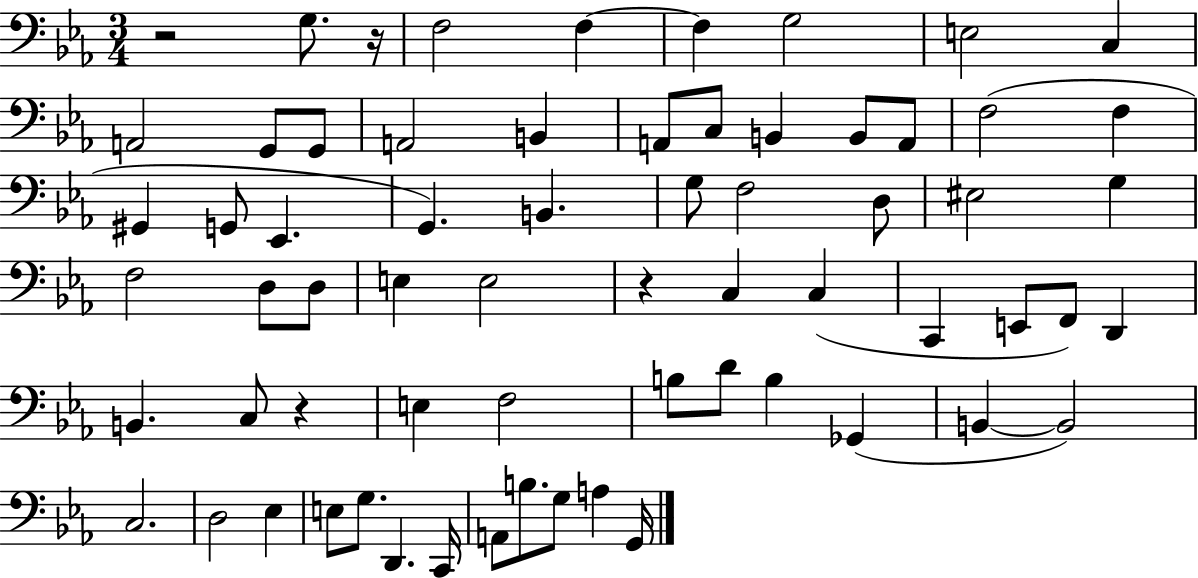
X:1
T:
M:3/4
L:1/8
K:Eb clef=bass
z4 G,3/2 z/2 | F,4 F,2- | F,2 G,4 | =E,4 C,2 |
=A,,4 G,, G,, | =A,,4 =B,,2 | =A,, C, =B,,2 =B,, =A,, | (F,4 F,2 |
^G,,2 =G,, E,,3 | G,,3) =B,,3 | G, F,4 D, | ^E,4 G,2 |
F,4 D, D, | =E,2 =E,4 | z2 C,2 (C,2 | C,,2 =E,, F,,) D,,2 |
=B,,3 C, z2 | =E,2 F,4 | =B, D =B,2 (_G,,2 | =B,,2- =B,,4) |
C,6 | D,4 E,2 | =E, G,3/2 D,,3 C,,/2 | =A,, =B,3/2 G, =A,2 G,,/2 |]